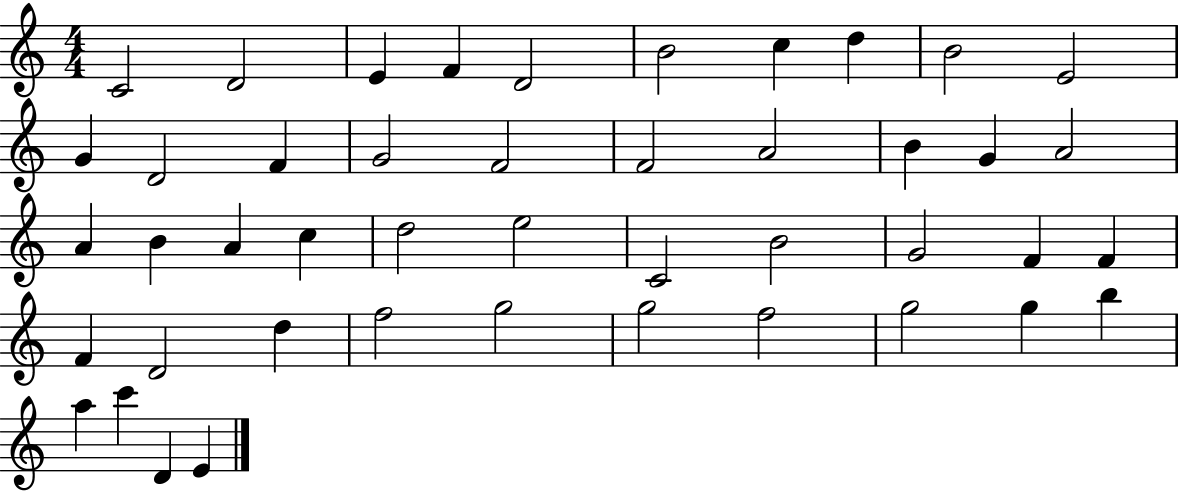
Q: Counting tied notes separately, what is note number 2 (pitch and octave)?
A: D4